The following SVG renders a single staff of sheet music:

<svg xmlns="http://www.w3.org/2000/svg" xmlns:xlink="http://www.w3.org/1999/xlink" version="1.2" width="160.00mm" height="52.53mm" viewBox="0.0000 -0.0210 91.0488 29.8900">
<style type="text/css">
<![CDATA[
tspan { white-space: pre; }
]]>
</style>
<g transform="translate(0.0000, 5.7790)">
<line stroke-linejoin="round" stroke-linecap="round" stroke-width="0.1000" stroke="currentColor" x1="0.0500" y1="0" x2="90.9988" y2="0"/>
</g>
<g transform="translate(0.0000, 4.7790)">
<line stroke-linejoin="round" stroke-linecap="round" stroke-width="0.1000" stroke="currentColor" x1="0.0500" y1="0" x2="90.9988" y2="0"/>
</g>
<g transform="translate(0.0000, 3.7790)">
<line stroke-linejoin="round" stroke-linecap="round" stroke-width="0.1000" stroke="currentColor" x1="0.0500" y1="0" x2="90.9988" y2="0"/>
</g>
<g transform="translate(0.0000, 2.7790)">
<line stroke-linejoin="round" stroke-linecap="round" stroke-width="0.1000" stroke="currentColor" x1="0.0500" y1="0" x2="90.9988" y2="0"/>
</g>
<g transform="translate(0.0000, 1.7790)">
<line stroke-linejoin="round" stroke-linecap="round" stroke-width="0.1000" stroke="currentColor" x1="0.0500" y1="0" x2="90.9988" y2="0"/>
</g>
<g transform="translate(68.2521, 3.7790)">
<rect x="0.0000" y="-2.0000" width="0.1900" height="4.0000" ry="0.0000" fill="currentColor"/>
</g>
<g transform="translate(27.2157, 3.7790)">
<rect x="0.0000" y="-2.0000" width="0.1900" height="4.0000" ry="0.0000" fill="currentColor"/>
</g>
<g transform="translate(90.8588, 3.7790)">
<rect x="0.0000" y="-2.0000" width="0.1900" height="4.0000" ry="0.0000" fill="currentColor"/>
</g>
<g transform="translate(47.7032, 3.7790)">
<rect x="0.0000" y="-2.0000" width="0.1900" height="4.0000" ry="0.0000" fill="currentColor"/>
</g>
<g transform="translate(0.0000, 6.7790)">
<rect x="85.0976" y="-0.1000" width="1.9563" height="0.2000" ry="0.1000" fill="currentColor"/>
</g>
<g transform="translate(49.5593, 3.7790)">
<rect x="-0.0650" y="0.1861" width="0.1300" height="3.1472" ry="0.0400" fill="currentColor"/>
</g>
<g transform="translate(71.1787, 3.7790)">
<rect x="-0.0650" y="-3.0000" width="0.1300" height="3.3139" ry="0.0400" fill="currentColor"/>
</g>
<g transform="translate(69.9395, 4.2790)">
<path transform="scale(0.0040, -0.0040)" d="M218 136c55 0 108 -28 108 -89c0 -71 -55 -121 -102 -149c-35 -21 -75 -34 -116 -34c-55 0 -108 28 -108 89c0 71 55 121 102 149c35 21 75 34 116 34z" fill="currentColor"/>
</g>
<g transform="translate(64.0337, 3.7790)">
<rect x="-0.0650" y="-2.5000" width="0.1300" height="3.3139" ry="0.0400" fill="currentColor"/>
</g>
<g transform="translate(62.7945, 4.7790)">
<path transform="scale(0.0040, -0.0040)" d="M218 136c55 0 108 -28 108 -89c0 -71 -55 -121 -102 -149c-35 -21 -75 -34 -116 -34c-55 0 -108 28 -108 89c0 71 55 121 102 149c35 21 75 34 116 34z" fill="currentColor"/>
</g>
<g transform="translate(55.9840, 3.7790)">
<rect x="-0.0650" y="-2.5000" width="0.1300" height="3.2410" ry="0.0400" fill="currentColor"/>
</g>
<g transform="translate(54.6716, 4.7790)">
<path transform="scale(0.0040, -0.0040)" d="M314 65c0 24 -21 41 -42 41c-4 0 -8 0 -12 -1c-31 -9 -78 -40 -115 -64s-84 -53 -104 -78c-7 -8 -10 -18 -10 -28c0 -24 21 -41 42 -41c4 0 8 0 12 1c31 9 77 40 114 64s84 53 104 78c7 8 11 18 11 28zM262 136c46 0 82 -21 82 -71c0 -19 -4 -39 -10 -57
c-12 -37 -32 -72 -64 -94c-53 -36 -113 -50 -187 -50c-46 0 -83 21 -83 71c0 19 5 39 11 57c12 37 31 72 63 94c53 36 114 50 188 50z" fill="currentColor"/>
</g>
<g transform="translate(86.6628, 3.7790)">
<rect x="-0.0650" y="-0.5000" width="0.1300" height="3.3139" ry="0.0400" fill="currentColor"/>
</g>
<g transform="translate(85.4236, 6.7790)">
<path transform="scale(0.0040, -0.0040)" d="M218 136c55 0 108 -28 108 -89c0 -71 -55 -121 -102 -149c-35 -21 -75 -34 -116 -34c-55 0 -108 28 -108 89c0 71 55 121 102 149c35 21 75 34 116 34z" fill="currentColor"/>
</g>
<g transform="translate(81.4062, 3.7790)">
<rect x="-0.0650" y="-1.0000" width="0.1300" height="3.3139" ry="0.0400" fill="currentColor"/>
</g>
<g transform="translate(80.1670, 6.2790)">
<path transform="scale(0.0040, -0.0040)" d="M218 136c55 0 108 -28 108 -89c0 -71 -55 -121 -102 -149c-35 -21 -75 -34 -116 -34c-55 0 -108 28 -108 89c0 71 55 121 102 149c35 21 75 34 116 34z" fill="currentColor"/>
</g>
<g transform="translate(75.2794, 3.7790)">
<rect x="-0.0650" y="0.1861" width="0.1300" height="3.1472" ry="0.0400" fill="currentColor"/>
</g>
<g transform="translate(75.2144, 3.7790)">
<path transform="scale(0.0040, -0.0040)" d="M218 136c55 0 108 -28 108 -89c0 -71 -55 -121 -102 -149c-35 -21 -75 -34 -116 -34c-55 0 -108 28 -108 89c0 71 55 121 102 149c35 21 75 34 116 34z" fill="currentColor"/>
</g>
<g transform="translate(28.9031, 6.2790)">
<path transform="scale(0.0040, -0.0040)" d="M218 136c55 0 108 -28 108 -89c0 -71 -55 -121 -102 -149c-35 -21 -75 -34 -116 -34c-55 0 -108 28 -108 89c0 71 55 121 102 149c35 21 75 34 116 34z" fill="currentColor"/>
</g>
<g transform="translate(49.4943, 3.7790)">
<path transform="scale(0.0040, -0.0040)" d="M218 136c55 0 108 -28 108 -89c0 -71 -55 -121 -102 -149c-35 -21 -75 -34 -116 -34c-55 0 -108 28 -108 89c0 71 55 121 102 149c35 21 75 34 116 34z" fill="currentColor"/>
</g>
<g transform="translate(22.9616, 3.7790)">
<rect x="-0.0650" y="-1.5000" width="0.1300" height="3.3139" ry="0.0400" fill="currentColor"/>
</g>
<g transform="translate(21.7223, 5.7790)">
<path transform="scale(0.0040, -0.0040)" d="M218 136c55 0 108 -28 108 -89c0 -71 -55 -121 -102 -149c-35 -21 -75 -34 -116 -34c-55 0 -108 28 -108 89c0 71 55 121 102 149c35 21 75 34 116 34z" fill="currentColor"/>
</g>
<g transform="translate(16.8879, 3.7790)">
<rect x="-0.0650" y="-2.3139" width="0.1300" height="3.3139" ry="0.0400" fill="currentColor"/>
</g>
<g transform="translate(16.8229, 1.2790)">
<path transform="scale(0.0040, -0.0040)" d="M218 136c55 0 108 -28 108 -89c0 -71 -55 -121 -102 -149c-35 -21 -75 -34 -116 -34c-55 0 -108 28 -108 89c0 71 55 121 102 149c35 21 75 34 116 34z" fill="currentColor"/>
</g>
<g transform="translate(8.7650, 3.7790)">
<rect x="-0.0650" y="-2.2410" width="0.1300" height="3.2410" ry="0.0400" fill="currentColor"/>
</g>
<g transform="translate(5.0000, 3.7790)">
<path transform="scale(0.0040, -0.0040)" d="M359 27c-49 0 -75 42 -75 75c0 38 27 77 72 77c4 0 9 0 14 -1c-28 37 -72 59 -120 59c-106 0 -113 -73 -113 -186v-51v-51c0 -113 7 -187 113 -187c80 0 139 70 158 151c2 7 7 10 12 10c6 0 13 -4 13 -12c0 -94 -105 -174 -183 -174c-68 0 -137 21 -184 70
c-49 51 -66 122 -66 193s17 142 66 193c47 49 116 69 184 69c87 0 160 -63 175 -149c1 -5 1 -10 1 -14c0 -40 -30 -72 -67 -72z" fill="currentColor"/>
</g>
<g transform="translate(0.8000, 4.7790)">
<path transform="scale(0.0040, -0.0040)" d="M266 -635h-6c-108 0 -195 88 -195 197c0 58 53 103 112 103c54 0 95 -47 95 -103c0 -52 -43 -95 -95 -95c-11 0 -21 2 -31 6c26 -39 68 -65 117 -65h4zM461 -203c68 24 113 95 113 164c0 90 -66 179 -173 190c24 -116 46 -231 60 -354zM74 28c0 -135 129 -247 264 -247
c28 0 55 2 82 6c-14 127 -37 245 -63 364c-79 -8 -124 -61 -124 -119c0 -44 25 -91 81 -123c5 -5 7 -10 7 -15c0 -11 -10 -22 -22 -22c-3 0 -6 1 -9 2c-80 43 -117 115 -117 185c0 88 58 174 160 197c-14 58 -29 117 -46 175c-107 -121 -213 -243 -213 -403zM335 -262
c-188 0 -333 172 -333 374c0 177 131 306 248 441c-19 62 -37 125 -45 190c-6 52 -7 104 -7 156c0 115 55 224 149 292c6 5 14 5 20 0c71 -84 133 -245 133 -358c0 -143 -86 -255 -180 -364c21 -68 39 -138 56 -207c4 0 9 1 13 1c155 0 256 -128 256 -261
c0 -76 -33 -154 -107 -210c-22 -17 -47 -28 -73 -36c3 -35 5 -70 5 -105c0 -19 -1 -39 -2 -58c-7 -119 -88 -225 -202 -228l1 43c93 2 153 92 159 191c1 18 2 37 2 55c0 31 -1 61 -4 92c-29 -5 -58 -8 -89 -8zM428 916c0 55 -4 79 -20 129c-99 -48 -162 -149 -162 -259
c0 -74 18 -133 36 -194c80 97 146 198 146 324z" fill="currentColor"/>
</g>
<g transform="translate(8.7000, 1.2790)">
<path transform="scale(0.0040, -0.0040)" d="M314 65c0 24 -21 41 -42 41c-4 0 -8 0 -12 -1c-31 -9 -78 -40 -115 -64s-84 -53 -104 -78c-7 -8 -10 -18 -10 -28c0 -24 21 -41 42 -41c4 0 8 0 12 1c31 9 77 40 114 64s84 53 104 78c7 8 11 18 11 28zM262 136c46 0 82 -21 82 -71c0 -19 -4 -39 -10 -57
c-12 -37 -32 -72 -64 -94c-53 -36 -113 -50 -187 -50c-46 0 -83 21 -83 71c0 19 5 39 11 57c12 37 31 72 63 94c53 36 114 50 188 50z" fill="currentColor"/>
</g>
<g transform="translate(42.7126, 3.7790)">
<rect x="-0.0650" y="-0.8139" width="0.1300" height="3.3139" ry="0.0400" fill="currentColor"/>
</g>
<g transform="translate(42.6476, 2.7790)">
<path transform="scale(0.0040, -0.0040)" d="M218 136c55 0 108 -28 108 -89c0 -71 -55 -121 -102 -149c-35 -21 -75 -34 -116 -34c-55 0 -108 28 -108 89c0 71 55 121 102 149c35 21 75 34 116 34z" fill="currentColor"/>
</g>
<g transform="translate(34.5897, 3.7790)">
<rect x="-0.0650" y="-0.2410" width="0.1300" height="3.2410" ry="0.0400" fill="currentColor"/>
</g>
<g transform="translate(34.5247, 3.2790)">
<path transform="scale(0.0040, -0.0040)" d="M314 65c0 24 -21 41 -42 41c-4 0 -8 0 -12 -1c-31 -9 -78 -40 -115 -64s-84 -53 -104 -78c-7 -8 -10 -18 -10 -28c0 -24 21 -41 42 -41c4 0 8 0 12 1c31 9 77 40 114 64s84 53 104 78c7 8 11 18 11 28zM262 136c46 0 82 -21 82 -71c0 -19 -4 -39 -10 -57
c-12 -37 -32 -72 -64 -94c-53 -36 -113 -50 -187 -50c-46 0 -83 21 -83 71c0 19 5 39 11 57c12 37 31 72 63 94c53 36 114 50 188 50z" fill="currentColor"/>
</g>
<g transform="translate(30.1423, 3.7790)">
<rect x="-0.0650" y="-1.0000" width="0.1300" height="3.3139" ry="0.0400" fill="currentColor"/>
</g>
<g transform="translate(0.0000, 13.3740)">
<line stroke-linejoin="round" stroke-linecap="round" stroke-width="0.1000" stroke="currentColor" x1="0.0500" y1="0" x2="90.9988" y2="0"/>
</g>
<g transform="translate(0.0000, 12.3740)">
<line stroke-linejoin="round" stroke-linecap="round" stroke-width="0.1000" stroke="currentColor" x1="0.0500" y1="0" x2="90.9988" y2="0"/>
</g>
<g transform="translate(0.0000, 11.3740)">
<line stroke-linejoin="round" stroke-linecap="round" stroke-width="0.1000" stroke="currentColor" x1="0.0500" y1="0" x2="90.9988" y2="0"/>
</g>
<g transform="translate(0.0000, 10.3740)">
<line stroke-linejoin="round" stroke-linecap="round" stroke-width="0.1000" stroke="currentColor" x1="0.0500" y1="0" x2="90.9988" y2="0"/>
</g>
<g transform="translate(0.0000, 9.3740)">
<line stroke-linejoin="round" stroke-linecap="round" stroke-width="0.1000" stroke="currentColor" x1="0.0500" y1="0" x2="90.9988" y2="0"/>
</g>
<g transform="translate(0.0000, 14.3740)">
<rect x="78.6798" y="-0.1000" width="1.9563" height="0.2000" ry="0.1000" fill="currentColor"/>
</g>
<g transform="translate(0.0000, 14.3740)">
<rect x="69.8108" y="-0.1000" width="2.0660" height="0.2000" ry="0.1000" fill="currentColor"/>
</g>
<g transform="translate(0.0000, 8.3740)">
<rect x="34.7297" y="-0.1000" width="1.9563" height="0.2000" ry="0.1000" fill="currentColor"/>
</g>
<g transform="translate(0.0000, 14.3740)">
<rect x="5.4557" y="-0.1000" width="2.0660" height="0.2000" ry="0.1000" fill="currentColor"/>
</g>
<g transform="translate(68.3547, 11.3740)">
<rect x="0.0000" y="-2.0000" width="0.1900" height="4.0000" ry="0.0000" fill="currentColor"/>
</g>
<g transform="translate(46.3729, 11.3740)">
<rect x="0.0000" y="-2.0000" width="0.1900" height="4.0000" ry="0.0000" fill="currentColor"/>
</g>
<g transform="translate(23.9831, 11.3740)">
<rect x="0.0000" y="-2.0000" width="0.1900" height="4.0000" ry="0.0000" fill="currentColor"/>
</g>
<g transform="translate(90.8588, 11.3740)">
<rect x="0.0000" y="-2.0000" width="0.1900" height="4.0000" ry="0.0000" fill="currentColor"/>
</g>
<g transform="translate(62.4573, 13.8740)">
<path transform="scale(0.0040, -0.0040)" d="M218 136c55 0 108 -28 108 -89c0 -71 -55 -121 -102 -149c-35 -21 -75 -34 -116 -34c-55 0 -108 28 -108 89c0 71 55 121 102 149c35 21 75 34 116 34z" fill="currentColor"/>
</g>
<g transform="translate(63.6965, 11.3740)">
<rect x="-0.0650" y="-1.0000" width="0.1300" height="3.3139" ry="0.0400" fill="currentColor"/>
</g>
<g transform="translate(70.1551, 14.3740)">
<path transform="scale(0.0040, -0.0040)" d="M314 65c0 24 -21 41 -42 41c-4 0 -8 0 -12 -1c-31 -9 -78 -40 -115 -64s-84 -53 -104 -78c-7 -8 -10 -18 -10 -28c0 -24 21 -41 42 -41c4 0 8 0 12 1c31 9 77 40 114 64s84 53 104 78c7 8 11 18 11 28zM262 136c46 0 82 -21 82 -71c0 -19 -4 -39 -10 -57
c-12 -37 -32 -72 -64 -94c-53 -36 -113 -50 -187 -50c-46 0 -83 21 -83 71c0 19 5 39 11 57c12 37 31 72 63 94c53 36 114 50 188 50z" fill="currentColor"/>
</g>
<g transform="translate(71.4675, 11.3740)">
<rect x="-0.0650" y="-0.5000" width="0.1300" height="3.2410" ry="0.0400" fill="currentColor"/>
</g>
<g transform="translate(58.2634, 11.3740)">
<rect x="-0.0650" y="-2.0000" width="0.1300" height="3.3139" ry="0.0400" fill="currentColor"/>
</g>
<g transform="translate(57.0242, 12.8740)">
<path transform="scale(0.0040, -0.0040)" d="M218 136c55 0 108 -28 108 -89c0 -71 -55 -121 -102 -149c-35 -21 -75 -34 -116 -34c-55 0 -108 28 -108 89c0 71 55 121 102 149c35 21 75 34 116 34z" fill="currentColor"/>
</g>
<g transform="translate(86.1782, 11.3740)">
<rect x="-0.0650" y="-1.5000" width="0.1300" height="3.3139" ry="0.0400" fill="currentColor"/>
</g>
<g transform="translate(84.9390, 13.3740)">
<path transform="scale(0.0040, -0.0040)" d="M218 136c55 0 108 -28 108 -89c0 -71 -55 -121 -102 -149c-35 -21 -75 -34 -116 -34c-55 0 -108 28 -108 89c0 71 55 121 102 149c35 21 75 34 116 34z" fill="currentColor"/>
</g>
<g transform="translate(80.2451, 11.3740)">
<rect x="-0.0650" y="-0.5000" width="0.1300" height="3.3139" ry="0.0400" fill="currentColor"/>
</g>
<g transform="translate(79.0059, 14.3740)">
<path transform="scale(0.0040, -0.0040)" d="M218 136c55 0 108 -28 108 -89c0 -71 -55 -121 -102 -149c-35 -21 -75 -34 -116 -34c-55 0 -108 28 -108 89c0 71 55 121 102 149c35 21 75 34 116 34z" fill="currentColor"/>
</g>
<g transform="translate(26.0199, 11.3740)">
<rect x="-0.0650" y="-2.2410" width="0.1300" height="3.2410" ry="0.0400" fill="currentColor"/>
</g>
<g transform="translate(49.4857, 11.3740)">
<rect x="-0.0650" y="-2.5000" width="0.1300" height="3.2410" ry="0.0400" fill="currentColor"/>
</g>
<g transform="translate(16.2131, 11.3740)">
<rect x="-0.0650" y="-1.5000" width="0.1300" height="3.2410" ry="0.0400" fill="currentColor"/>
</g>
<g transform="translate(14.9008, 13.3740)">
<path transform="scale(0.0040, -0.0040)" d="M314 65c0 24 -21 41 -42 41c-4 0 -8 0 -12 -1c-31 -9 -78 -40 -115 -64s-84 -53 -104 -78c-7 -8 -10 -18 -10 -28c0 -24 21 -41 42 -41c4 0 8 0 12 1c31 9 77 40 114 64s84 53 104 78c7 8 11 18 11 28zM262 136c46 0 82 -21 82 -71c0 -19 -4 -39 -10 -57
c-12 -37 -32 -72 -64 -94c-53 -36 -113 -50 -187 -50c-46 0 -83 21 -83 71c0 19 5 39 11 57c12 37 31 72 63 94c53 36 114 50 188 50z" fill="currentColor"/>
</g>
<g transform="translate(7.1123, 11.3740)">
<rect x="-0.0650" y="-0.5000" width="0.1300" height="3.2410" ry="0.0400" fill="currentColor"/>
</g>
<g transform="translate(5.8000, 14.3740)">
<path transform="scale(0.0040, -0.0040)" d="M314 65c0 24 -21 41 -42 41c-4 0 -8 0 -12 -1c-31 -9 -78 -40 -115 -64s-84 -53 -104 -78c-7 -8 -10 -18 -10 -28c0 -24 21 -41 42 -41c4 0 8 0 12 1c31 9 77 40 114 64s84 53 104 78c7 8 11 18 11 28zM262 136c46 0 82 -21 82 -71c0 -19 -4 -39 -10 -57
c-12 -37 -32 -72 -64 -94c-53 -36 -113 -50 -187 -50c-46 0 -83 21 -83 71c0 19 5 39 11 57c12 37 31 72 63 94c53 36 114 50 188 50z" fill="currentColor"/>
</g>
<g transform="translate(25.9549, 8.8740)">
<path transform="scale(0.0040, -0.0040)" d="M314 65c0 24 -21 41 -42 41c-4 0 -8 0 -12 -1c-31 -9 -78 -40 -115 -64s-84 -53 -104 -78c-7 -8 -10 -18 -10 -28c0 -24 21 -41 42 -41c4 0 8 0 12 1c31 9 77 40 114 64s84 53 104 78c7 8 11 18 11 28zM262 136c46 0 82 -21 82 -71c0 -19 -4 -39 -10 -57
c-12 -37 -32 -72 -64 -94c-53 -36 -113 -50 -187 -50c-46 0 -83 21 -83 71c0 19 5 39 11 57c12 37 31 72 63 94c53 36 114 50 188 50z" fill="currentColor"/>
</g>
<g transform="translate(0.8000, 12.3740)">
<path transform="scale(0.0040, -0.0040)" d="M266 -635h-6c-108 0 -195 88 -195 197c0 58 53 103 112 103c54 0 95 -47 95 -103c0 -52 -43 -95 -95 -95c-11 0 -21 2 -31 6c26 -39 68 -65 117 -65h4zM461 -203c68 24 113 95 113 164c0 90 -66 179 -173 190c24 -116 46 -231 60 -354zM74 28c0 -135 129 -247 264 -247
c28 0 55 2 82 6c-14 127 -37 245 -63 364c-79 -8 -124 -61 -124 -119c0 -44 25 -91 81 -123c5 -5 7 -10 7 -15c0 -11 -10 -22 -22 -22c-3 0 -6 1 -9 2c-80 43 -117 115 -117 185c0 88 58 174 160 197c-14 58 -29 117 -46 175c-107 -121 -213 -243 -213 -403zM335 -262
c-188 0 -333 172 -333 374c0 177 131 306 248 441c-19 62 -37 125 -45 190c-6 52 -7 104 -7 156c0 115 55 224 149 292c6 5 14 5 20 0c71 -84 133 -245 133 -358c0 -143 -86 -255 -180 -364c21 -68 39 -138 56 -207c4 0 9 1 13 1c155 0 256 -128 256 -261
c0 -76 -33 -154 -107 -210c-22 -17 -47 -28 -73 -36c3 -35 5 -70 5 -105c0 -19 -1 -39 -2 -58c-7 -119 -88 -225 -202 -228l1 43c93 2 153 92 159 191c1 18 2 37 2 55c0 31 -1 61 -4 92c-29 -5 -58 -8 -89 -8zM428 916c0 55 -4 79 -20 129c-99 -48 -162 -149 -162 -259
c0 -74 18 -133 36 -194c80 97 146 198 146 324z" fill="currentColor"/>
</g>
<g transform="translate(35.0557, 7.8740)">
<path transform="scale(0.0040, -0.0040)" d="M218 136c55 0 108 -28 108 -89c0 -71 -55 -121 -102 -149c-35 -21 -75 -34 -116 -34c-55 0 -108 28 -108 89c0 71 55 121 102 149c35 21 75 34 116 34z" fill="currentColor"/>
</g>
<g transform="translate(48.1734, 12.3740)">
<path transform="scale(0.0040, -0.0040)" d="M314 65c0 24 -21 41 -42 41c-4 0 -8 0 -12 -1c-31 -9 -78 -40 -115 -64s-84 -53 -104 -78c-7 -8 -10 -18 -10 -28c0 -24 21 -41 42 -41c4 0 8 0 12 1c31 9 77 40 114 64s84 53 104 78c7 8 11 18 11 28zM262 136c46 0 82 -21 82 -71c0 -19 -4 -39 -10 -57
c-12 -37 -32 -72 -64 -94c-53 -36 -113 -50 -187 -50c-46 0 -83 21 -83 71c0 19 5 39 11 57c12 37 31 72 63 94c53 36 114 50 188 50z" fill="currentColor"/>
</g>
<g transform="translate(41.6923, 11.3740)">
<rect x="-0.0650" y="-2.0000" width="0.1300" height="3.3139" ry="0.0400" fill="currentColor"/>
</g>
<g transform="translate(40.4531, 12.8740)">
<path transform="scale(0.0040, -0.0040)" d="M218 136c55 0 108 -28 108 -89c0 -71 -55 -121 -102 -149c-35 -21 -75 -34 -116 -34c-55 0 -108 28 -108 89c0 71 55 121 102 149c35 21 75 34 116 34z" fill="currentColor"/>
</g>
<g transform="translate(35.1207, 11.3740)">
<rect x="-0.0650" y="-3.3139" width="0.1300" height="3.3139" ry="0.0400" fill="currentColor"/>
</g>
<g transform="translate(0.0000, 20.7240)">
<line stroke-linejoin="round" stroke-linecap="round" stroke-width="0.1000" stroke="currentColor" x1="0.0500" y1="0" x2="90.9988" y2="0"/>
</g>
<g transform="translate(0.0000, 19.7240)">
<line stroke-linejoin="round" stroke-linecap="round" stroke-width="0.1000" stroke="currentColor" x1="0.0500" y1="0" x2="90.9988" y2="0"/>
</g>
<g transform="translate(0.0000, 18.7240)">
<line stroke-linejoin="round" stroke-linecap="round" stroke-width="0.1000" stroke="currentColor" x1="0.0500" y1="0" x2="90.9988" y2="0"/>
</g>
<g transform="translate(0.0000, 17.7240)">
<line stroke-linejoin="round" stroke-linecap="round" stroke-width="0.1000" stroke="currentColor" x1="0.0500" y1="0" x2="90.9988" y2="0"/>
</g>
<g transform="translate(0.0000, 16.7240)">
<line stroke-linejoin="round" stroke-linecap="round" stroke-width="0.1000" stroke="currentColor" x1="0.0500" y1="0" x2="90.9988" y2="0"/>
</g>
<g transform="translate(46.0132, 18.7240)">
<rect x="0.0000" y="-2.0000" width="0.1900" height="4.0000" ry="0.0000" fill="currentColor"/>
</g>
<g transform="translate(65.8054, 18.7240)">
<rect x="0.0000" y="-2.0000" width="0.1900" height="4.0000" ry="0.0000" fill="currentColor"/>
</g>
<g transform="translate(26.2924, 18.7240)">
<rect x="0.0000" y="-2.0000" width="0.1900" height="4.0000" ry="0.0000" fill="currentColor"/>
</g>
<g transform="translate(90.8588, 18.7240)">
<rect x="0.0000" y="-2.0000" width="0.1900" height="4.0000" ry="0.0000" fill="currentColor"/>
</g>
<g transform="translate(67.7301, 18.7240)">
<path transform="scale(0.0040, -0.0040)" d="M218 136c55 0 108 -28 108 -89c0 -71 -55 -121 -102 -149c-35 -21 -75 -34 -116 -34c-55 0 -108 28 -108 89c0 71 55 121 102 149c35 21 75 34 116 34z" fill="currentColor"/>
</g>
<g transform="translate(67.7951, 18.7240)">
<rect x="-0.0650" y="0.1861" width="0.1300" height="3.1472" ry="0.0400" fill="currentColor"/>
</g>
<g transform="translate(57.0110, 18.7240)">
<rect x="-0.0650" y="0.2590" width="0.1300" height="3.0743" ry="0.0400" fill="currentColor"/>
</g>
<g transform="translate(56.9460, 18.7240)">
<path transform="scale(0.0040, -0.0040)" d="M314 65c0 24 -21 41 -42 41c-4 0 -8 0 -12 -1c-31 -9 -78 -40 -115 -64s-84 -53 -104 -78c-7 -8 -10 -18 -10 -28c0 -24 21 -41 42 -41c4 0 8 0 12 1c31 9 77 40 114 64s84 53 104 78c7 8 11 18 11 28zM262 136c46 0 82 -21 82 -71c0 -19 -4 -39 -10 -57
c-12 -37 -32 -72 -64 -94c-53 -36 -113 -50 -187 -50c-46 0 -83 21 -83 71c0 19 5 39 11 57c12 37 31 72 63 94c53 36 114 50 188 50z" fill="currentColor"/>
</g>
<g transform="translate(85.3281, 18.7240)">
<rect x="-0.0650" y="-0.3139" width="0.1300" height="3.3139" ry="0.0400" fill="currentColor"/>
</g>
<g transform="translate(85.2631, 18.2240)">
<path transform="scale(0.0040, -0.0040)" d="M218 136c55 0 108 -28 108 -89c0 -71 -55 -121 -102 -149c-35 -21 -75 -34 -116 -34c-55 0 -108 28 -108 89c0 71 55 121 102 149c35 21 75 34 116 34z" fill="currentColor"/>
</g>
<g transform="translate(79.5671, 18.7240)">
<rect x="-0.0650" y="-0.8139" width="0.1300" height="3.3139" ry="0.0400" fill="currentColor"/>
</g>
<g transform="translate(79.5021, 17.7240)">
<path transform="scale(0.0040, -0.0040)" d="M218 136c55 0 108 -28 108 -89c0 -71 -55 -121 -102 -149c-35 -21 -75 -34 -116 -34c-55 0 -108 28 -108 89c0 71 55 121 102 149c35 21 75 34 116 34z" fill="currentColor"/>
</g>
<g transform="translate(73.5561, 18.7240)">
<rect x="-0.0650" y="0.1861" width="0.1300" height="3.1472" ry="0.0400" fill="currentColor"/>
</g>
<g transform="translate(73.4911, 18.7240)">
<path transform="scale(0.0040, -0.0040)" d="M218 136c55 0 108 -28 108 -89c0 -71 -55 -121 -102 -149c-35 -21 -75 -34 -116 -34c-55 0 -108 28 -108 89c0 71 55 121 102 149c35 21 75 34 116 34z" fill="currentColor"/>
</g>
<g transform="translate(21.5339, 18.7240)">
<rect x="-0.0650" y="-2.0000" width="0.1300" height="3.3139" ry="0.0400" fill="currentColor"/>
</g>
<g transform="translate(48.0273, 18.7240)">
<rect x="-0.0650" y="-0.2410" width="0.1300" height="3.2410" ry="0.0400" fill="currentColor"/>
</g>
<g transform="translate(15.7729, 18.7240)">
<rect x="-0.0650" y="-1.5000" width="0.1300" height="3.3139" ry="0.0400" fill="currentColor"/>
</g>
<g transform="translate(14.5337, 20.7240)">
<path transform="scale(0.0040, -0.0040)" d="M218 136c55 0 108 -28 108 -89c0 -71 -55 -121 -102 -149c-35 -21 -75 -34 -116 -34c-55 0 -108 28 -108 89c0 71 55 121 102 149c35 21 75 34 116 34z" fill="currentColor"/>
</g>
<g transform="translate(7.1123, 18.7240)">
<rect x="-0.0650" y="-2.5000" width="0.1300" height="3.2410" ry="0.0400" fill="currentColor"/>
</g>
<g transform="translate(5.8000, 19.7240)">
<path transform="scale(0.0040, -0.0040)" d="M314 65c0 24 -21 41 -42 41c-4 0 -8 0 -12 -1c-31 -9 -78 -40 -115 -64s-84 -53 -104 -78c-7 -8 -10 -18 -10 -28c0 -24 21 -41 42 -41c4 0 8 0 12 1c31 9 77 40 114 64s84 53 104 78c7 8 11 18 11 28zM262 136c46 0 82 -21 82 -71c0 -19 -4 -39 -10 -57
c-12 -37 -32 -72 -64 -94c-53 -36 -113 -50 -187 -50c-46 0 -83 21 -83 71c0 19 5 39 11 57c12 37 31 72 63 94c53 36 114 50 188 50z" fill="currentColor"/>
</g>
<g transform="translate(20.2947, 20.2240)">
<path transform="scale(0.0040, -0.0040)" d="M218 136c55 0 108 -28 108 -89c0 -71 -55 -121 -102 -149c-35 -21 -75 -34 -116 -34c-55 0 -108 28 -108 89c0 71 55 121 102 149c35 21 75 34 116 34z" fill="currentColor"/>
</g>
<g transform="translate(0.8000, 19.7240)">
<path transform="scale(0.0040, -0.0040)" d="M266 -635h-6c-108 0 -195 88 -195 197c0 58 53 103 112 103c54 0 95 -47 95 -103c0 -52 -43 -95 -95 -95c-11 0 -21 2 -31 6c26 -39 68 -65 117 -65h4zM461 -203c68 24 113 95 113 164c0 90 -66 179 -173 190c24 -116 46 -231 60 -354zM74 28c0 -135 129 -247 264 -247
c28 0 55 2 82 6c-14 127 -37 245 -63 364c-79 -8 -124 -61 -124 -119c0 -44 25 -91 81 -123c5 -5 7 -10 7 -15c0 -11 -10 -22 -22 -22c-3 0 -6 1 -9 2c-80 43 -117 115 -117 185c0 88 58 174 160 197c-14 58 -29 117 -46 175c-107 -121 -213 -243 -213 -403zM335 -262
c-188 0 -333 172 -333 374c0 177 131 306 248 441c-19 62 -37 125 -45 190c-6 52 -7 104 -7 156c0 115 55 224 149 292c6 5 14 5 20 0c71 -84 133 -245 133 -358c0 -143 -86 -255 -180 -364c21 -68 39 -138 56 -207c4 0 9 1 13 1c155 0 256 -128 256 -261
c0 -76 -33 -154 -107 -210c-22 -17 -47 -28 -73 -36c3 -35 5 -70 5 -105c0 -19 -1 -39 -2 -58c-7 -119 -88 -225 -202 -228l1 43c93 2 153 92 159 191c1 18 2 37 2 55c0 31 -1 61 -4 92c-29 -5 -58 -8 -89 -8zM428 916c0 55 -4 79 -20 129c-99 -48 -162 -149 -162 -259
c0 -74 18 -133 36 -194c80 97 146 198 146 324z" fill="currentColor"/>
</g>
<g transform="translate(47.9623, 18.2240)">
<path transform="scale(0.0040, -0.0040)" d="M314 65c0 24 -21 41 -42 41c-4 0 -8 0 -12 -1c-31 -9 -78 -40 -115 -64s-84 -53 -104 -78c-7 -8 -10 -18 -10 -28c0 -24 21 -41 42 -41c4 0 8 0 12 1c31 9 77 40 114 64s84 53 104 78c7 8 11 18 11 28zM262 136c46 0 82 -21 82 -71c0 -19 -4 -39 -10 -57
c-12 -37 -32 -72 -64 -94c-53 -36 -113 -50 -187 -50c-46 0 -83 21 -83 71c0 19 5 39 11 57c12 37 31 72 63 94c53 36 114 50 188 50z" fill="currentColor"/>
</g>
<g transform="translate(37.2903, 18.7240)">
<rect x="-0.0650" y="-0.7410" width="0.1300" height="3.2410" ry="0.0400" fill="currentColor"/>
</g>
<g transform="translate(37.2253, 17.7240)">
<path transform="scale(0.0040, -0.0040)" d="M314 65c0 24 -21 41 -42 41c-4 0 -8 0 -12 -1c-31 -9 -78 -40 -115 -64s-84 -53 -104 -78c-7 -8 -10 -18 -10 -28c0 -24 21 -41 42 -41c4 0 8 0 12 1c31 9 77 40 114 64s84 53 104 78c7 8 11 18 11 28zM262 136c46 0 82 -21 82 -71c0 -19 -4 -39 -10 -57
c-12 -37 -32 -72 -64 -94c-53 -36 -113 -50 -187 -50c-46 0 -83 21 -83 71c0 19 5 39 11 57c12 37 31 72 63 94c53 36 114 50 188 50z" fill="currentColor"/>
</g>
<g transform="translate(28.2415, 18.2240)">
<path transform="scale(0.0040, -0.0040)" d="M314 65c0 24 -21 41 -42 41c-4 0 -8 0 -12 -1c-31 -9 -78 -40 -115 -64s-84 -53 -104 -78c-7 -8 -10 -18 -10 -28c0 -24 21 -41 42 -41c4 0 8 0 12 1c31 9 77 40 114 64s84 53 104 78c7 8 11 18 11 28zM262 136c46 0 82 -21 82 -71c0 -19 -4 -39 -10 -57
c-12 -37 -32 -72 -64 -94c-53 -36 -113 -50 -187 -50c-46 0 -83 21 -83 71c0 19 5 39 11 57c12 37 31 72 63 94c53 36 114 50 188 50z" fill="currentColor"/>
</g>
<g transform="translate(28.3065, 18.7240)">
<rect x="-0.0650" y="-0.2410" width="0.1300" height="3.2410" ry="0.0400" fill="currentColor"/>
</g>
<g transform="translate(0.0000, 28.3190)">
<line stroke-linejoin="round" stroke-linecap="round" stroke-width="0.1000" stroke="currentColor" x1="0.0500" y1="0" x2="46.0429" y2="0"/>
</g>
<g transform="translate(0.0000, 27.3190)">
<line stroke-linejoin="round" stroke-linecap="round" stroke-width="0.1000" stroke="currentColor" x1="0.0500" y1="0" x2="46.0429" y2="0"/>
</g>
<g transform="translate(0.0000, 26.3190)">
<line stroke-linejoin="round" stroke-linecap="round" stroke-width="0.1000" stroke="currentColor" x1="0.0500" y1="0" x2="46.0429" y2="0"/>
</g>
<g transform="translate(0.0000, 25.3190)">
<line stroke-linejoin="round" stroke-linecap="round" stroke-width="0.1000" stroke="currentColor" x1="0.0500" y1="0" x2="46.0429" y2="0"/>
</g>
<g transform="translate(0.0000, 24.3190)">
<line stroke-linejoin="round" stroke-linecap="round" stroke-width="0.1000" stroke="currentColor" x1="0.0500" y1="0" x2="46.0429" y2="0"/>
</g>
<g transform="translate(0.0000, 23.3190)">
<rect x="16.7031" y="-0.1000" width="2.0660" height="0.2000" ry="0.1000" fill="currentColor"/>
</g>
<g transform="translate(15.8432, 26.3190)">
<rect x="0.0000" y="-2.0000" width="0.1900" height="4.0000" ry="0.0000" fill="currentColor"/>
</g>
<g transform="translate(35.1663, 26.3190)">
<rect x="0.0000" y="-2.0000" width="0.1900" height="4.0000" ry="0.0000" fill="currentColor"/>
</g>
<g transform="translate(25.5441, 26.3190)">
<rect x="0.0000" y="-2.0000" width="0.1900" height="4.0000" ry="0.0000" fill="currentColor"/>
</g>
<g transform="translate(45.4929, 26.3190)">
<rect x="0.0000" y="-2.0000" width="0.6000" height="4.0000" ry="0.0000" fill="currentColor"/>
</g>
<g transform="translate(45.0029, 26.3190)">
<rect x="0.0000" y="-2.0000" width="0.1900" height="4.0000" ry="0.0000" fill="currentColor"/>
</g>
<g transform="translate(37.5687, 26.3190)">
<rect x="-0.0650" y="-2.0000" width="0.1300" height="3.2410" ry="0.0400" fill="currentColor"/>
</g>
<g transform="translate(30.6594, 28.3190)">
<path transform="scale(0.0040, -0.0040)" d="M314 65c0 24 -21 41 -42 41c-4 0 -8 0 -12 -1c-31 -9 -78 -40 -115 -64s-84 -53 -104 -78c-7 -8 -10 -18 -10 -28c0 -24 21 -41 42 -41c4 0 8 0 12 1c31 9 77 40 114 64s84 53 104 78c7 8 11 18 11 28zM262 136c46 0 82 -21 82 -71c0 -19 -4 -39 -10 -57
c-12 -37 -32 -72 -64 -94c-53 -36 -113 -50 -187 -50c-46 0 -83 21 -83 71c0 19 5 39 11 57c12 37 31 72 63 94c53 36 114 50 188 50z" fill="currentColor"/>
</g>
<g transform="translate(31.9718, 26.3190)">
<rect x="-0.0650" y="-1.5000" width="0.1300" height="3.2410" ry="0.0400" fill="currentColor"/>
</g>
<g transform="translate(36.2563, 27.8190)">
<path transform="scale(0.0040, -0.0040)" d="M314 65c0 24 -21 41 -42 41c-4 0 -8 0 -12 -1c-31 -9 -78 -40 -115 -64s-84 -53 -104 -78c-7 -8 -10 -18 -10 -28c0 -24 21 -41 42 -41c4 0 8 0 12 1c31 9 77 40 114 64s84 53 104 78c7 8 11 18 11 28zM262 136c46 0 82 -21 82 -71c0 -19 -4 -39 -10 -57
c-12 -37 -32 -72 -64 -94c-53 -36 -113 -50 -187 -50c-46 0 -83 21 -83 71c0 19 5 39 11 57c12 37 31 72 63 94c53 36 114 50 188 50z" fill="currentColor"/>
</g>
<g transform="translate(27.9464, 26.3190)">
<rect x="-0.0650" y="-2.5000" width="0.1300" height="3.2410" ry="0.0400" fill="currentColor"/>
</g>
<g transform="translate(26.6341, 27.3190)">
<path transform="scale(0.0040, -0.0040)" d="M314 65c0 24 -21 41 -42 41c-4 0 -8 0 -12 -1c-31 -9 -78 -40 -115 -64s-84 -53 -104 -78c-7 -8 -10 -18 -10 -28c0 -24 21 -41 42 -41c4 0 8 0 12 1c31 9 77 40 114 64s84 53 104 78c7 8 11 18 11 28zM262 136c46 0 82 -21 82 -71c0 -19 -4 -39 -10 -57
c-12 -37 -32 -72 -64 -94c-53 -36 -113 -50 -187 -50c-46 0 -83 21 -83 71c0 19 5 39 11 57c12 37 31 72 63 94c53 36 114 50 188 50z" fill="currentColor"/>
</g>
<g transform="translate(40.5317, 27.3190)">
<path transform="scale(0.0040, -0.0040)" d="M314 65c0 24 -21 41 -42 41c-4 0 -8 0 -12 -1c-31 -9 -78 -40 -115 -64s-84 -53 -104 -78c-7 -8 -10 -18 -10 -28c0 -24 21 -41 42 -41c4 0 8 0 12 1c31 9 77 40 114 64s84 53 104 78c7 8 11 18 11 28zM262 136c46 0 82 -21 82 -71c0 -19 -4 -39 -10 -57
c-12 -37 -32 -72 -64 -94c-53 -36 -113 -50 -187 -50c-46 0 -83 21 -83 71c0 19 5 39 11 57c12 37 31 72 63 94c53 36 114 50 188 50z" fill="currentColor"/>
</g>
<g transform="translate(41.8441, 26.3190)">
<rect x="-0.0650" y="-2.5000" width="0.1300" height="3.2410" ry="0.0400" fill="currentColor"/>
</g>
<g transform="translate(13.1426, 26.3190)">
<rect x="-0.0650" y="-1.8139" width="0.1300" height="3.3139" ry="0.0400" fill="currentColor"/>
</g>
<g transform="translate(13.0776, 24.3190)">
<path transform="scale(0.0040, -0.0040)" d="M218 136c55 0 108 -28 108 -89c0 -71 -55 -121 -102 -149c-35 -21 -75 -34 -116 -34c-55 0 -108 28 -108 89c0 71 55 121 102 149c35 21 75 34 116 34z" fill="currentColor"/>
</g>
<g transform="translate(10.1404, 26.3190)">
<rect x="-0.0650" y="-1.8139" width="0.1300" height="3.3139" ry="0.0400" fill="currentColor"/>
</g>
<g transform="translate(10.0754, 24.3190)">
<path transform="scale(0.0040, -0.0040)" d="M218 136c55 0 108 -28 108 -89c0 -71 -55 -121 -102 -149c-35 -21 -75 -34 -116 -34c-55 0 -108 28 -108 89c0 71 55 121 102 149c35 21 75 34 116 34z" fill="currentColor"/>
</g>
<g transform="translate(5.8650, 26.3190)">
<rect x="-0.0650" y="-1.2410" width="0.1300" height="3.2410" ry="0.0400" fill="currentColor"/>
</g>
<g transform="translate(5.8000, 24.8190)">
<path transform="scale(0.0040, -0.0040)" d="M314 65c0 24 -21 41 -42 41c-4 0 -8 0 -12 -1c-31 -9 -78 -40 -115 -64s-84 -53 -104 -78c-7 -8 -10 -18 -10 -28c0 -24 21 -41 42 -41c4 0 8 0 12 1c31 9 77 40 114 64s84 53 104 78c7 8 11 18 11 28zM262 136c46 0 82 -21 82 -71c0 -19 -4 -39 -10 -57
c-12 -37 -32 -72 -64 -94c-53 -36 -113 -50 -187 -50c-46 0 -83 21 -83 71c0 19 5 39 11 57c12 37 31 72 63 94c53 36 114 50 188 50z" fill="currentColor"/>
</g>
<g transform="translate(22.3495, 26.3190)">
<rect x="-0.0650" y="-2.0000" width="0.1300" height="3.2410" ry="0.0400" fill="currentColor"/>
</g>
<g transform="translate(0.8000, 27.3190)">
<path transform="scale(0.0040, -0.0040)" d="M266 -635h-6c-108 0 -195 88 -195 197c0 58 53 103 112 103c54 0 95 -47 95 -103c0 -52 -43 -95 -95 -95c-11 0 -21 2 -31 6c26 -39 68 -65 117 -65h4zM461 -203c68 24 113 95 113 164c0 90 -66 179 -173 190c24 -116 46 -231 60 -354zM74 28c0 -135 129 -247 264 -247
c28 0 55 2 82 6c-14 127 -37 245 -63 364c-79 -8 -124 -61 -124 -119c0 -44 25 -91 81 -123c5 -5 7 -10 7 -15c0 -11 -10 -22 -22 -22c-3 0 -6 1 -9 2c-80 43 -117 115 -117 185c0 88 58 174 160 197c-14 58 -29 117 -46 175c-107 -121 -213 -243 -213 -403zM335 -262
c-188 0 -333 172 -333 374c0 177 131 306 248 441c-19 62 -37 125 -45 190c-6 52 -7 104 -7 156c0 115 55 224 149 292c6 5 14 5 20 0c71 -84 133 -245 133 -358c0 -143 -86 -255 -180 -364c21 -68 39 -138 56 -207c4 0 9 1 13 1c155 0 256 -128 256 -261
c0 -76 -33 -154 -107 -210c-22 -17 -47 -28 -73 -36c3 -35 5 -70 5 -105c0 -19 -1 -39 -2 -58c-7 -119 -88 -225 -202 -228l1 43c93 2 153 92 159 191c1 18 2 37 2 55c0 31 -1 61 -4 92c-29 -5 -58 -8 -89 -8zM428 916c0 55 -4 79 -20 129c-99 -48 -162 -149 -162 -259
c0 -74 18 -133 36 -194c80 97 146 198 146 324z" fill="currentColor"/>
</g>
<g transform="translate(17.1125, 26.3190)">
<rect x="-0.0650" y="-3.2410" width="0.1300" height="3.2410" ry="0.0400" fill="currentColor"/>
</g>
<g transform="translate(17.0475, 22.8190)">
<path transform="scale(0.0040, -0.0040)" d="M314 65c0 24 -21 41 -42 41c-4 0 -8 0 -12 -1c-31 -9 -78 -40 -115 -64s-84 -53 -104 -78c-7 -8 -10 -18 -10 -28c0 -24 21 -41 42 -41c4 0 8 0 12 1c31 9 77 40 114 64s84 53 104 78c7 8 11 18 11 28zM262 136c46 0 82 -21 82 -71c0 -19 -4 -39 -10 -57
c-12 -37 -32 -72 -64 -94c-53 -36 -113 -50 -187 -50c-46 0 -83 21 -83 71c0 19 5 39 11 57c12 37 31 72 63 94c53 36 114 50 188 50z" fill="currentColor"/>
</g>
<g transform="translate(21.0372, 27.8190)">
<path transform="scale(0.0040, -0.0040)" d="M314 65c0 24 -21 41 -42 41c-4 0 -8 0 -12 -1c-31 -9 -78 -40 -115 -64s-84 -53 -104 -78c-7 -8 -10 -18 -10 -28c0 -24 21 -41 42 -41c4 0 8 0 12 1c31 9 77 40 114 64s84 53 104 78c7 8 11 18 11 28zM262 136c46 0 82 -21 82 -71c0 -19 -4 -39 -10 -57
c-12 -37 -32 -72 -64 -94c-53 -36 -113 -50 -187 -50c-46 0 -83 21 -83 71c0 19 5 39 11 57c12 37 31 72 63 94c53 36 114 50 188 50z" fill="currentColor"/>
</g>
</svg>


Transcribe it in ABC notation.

X:1
T:
M:C
L:1/8
K:C
g4 g2 E2 | D2 c4 d2 | B2 G4 G2 | A2 B2 D2 C2 |
C4 E4 | g4 b2 F2 | G4 F2 D2 | C4 C2 E2 |
G4 E2 F2 | c4 d4 | c4 B4 | B2 B2 d2 c2 |
e4 f2 f2 | b4 F4 | G4 E4 | F4 G4 |]